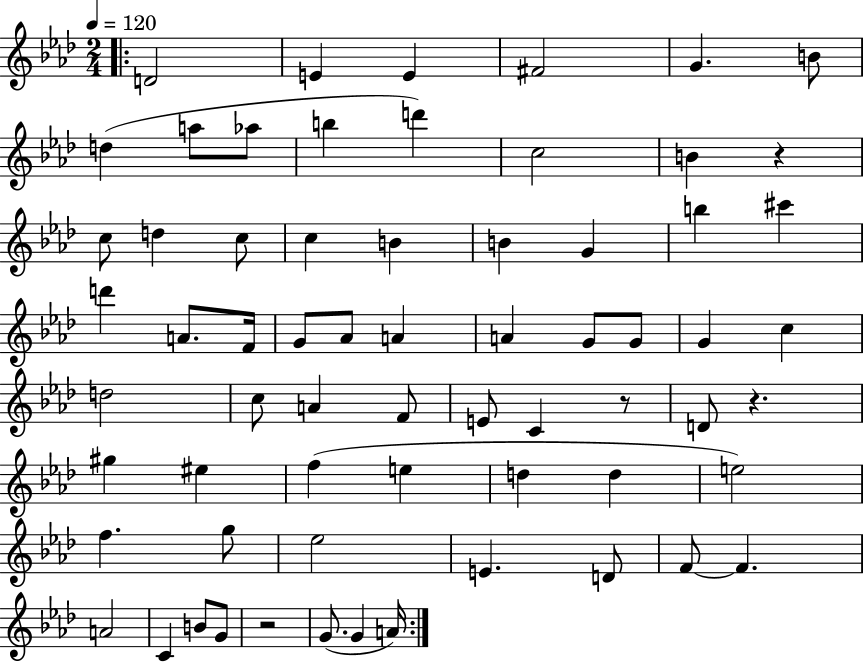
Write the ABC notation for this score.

X:1
T:
M:2/4
L:1/8
Q:1/4=120
K:Ab
|: =D4 | =E2 =E2 | ^F4 | G3 =B |
(=d2 =a _a | =b2 =d'2) | c4 | =B2 z2 |
c =d2 c | c2 =B2 | =B2 G2 | =b2 ^c'2 |
=d'2 =A3/2 F/2 | G A =A2 | =A2 G G | G2 c2 |
=d4 | c =A2 F | =E C2 z | =D z3 |
^g2 ^e2 | (f2 =e2 | =d2 =d2 | =e4) |
f3 g | e4 | =E3 =D | F- F3 |
=A4 | C2 =B G | z4 | (G3/2 G2 =A/2) :|